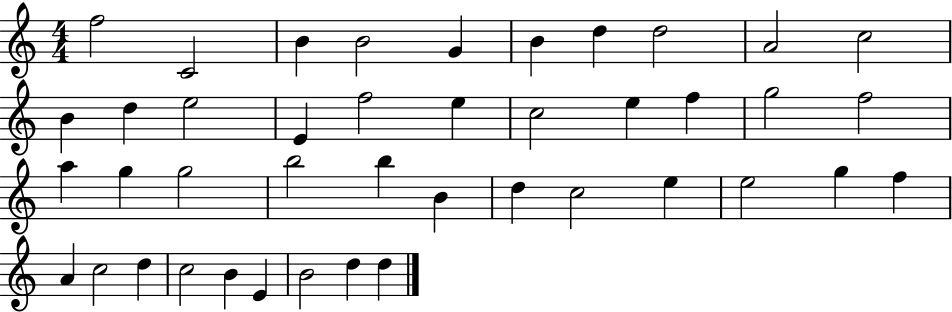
{
  \clef treble
  \numericTimeSignature
  \time 4/4
  \key c \major
  f''2 c'2 | b'4 b'2 g'4 | b'4 d''4 d''2 | a'2 c''2 | \break b'4 d''4 e''2 | e'4 f''2 e''4 | c''2 e''4 f''4 | g''2 f''2 | \break a''4 g''4 g''2 | b''2 b''4 b'4 | d''4 c''2 e''4 | e''2 g''4 f''4 | \break a'4 c''2 d''4 | c''2 b'4 e'4 | b'2 d''4 d''4 | \bar "|."
}